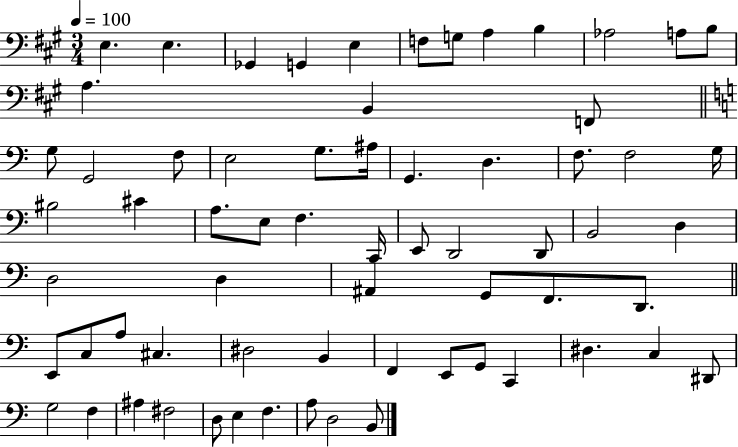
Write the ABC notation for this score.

X:1
T:
M:3/4
L:1/8
Q:1/4=100
K:A clef=bass
E,3 E,3 | _G,,2 =G,,2 E,2 | =F, =G, A,2 B,2 | _A,4 =A, B, |
A,3 B,,2 =F,, ||
K:C clef=bass
G, G,,4 F, | E,4 G,3/2 ^A,/2 | G,,3 D,3 | F,3/2 F,4 G,/2 |
^B,4 ^C2 | A,3/2 E, F,3 C,,/2 | E,, D,,4 D,, | B,,4 D,2 |
D,4 D,2 | ^A,,2 G,, F,,3/2 D,,3/2 ||
K:C clef=bass
E,, C, A, ^C,3 | ^D,4 B,,2 | F,,2 E,, G,, C,,2 | ^D,3 C,2 ^D,, |
G,4 F,2 | ^A,2 ^F,4 | D, E,2 F,3 | A, D,4 B,, |]